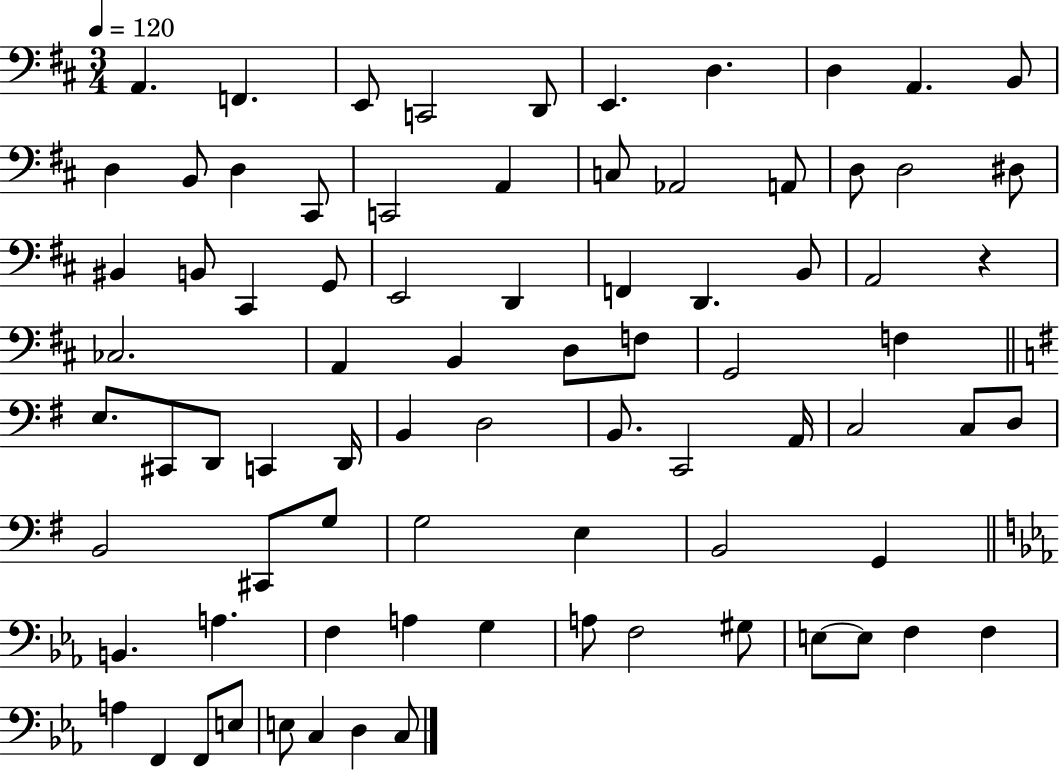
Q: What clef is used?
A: bass